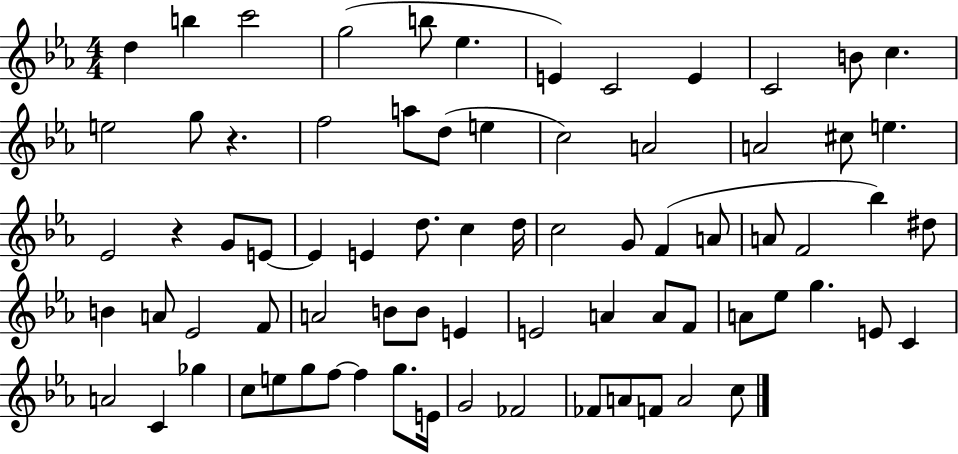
D5/q B5/q C6/h G5/h B5/e Eb5/q. E4/q C4/h E4/q C4/h B4/e C5/q. E5/h G5/e R/q. F5/h A5/e D5/e E5/q C5/h A4/h A4/h C#5/e E5/q. Eb4/h R/q G4/e E4/e E4/q E4/q D5/e. C5/q D5/s C5/h G4/e F4/q A4/e A4/e F4/h Bb5/q D#5/e B4/q A4/e Eb4/h F4/e A4/h B4/e B4/e E4/q E4/h A4/q A4/e F4/e A4/e Eb5/e G5/q. E4/e C4/q A4/h C4/q Gb5/q C5/e E5/e G5/e F5/e F5/q G5/e. E4/s G4/h Fb4/h Fb4/e A4/e F4/e A4/h C5/e